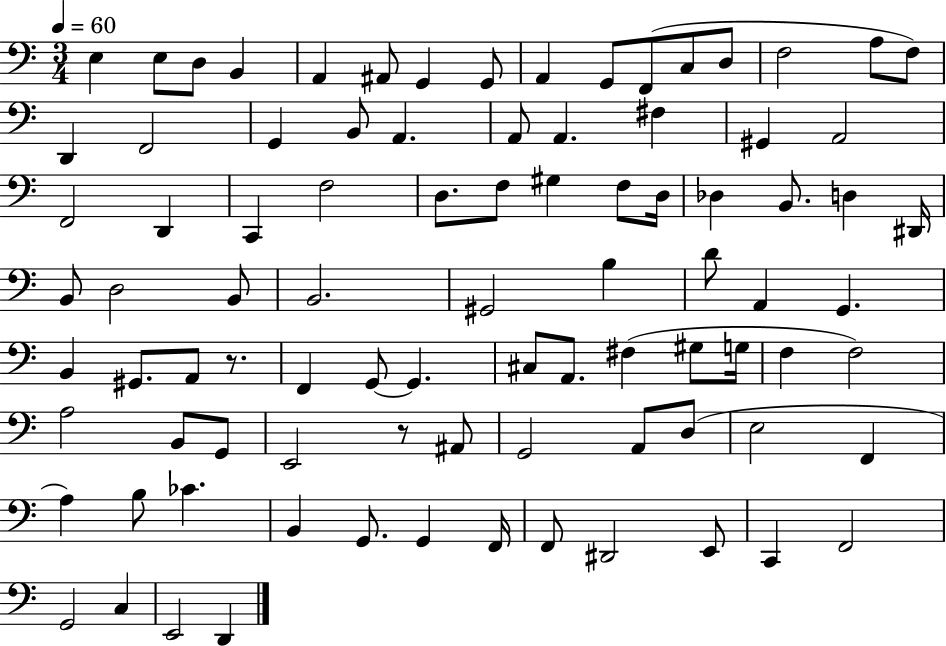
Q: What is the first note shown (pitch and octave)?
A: E3